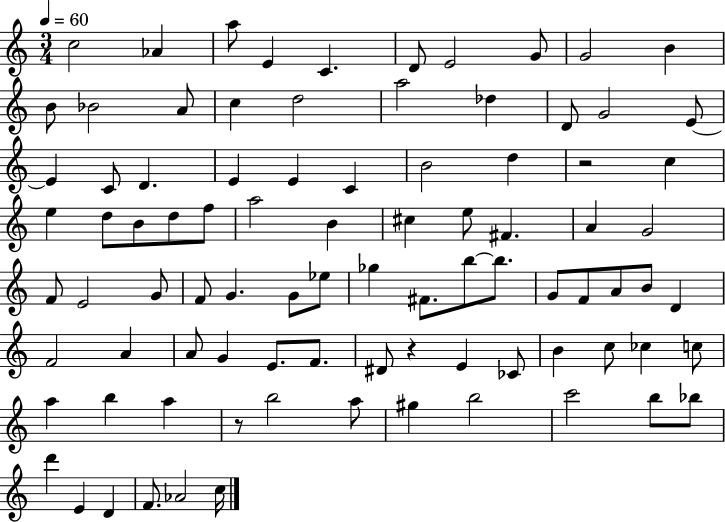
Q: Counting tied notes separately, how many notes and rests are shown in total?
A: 89